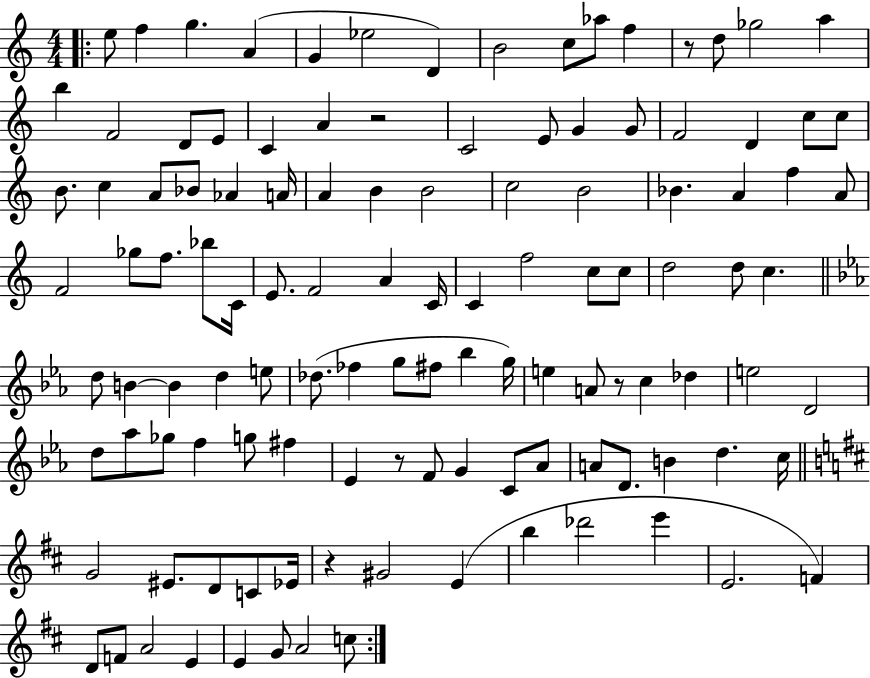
E5/e F5/q G5/q. A4/q G4/q Eb5/h D4/q B4/h C5/e Ab5/e F5/q R/e D5/e Gb5/h A5/q B5/q F4/h D4/e E4/e C4/q A4/q R/h C4/h E4/e G4/q G4/e F4/h D4/q C5/e C5/e B4/e. C5/q A4/e Bb4/e Ab4/q A4/s A4/q B4/q B4/h C5/h B4/h Bb4/q. A4/q F5/q A4/e F4/h Gb5/e F5/e. Bb5/e C4/s E4/e. F4/h A4/q C4/s C4/q F5/h C5/e C5/e D5/h D5/e C5/q. D5/e B4/q B4/q D5/q E5/e Db5/e. Fb5/q G5/e F#5/e Bb5/q G5/s E5/q A4/e R/e C5/q Db5/q E5/h D4/h D5/e Ab5/e Gb5/e F5/q G5/e F#5/q Eb4/q R/e F4/e G4/q C4/e Ab4/e A4/e D4/e. B4/q D5/q. C5/s G4/h E#4/e. D4/e C4/e Eb4/s R/q G#4/h E4/q B5/q Db6/h E6/q E4/h. F4/q D4/e F4/e A4/h E4/q E4/q G4/e A4/h C5/e